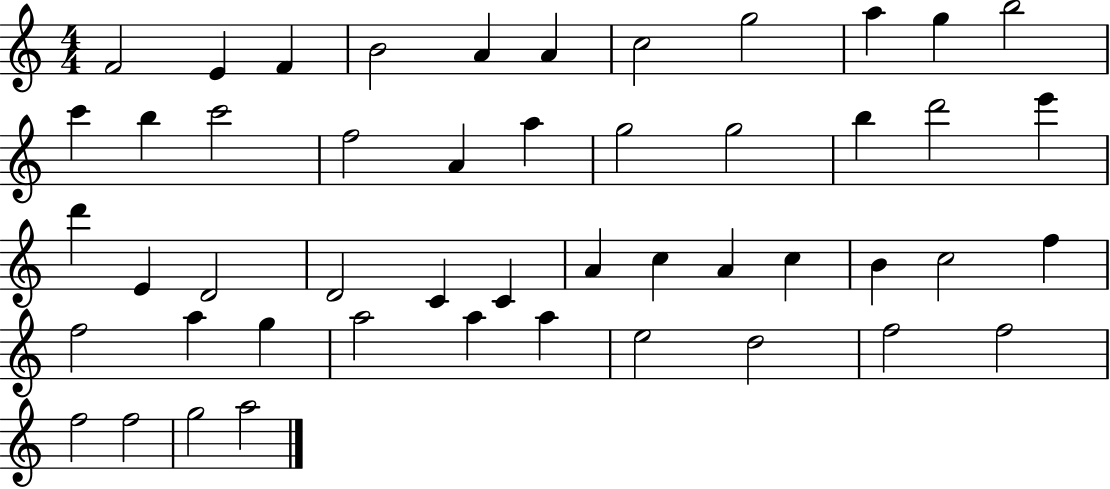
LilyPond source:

{
  \clef treble
  \numericTimeSignature
  \time 4/4
  \key c \major
  f'2 e'4 f'4 | b'2 a'4 a'4 | c''2 g''2 | a''4 g''4 b''2 | \break c'''4 b''4 c'''2 | f''2 a'4 a''4 | g''2 g''2 | b''4 d'''2 e'''4 | \break d'''4 e'4 d'2 | d'2 c'4 c'4 | a'4 c''4 a'4 c''4 | b'4 c''2 f''4 | \break f''2 a''4 g''4 | a''2 a''4 a''4 | e''2 d''2 | f''2 f''2 | \break f''2 f''2 | g''2 a''2 | \bar "|."
}